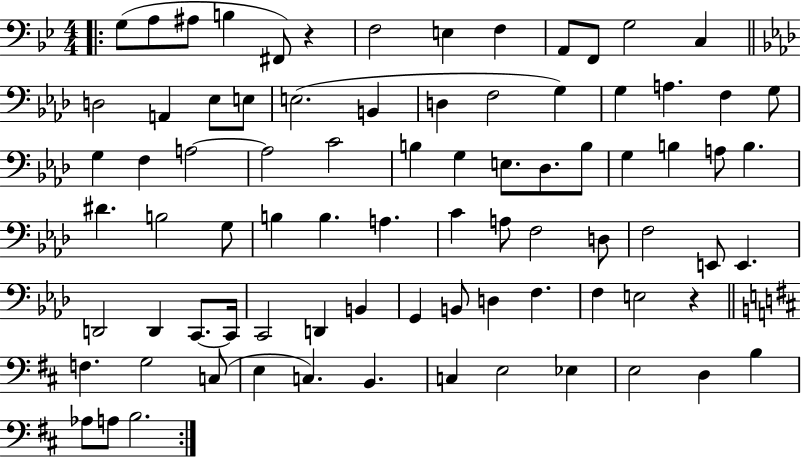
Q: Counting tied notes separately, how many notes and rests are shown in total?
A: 82